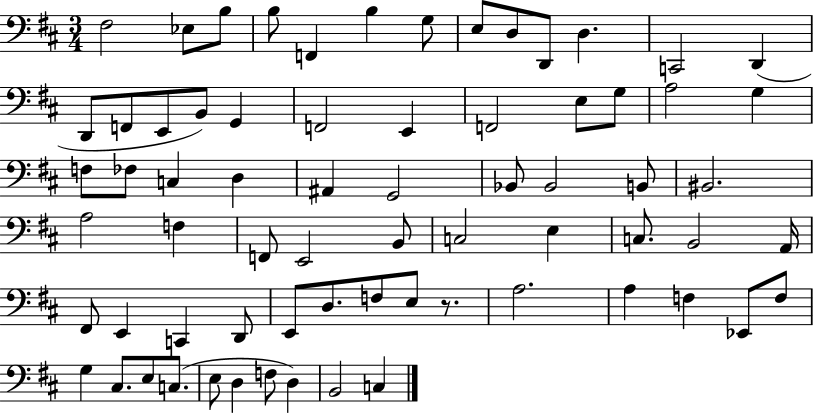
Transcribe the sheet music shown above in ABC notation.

X:1
T:
M:3/4
L:1/8
K:D clef=bass
F,4 _E, B, | B, =F,,2 B,2 G, | E, D, D,, D,3 | =C,,4 (D,,2 |
D,, =F,, E,, B,,) G,,2 | =F,,4 E,,2 | =F,,4 E, G, | A,4 G,2 |
=F, _F, =C,2 D,2 | ^A,,2 G,,4 | _B,, _B,,4 =B,, | ^B,,6 |
A,4 =F,2 | =F,, E,,4 B,, | =C,4 E,2 | =C,3/2 B,,4 A,,/2 |
F,, E,,2 =C,,2 D,, | E,, D,3/2 =F, E, z3/2 | A,6 | A,2 =F,2 _E,, =F, |
G,2 C,3/2 E, (=C,3/2 | E, D,2 =F, D,2) | B,,4 =C,2 |]